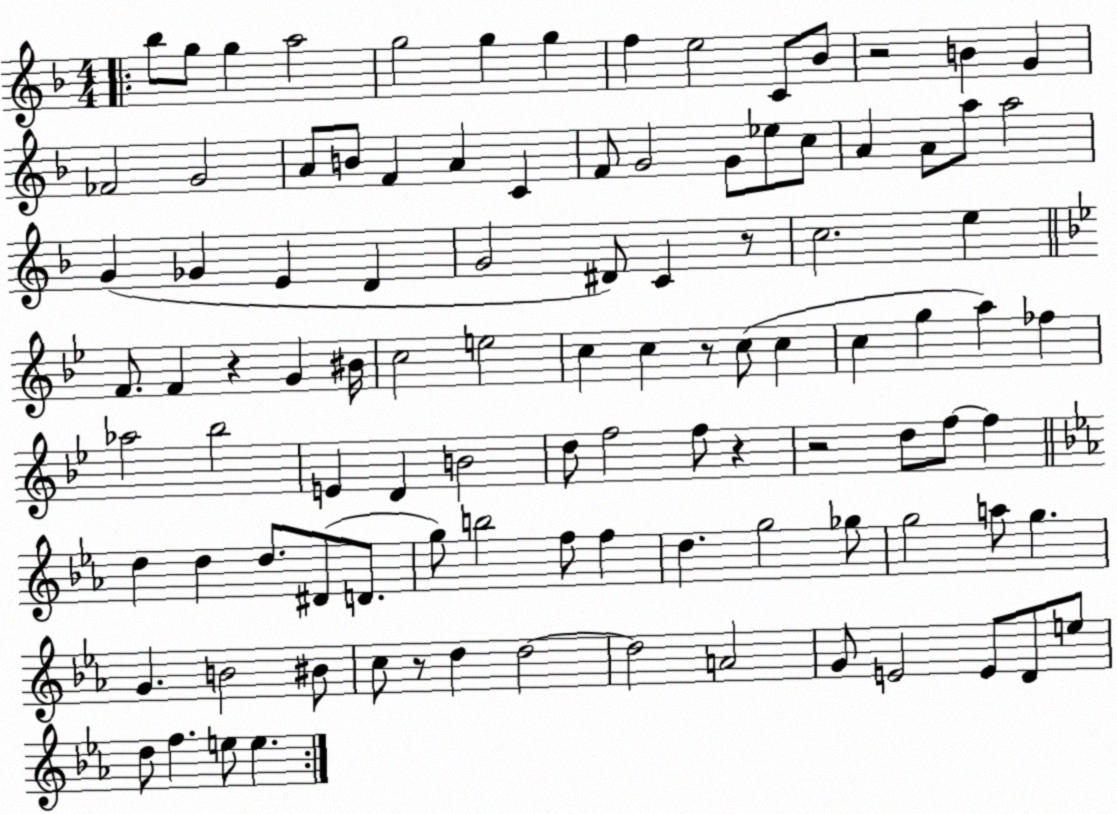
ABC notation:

X:1
T:
M:4/4
L:1/8
K:F
|: b g g2 a4 | g4 g2 g2 | f2 e4 C B | z4 =B2 G2 |
_F4 G4 | A =B F2 A2 C2 | F G4 G _e c | A2 A a a4 |
(G2 _G2 E2 D2 | G4 ^D) C2 z | c6 e2 ||
K:Bb
F3/2 F2 z2 G2 ^B/2 | c4 =e4 | c2 c2 z (c c2 | c2 g2 a2) _f2 |
_a4 b4 | =E2 D2 =B4 | d f4 f z2 | z4 d f- f2 ||
K:Eb
d2 d2 d3/2 (^D =D3/2 | g) =b4 f f2 | d3 g4 _g | g4 =a g3 |
G3 =B4 ^B | c z d2 d4- | d4 =A4 | G =E4 =E D =e |
d f3 =e =e3 :|